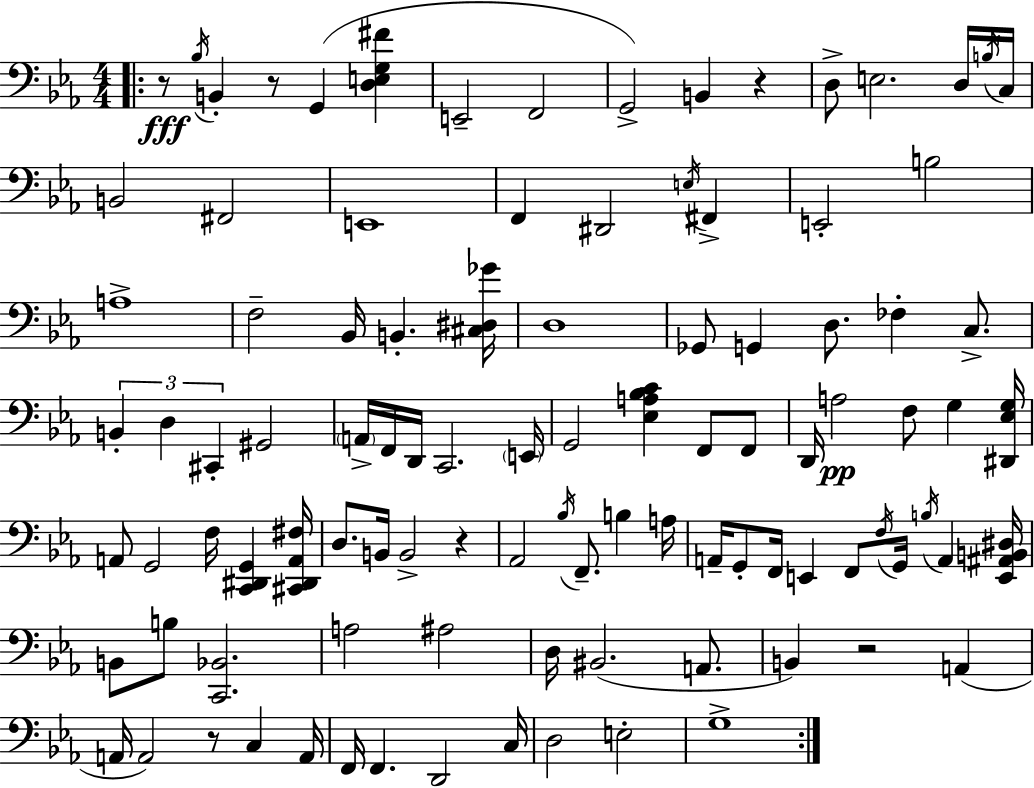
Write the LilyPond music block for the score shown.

{
  \clef bass
  \numericTimeSignature
  \time 4/4
  \key ees \major
  \repeat volta 2 { \bar ".|:" r8\fff \acciaccatura { bes16 } b,4-. r8 g,4( <d e g fis'>4 | e,2-- f,2 | g,2->) b,4 r4 | d8-> e2. d16 \acciaccatura { b16 } c16 | \break b,2 fis,2 | e,1 | f,4 dis,2 \acciaccatura { e16 } fis,4-> | e,2-. b2 | \break a1-> | f2-- bes,16 b,4.-. <cis dis ges'>16 | d1 | ges,8 g,4 d8. fes4-. c8.-> | \break \tuplet 3/2 { b,4-. d4 cis,4-. } gis,2 | \parenthesize a,16-> f,16 d,16 c,2. \parenthesize e,16 | g,2 <ees a bes c'>4 f,8 f,8 | d,16 a2\pp f8 g4 <dis, ees g>16 | \break a,8 g,2 f16 <c, dis, g,>4 <cis, dis, a, fis>16 | d8. b,16 b,2-> r4 | aes,2 \acciaccatura { bes16 } f,8.-- b4 a16 | a,16-- g,8-. f,16 e,4 f,8 \acciaccatura { f16 } g,16 \acciaccatura { b16 } a,4 <e, ais, b, dis>16 | \break b,8 b8 <c, bes,>2. | a2 ais2 | d16 bis,2.( a,8. | b,4) r2 a,4( | \break a,16 a,2) r8 c4 a,16 | f,16 f,4. d,2 c16 | d2 e2-. | g1-> | \break }
}